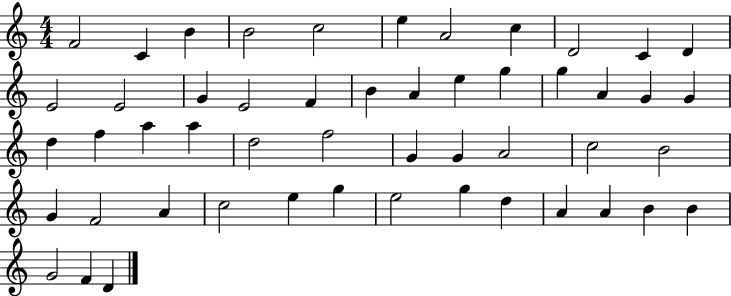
F4/h C4/q B4/q B4/h C5/h E5/q A4/h C5/q D4/h C4/q D4/q E4/h E4/h G4/q E4/h F4/q B4/q A4/q E5/q G5/q G5/q A4/q G4/q G4/q D5/q F5/q A5/q A5/q D5/h F5/h G4/q G4/q A4/h C5/h B4/h G4/q F4/h A4/q C5/h E5/q G5/q E5/h G5/q D5/q A4/q A4/q B4/q B4/q G4/h F4/q D4/q